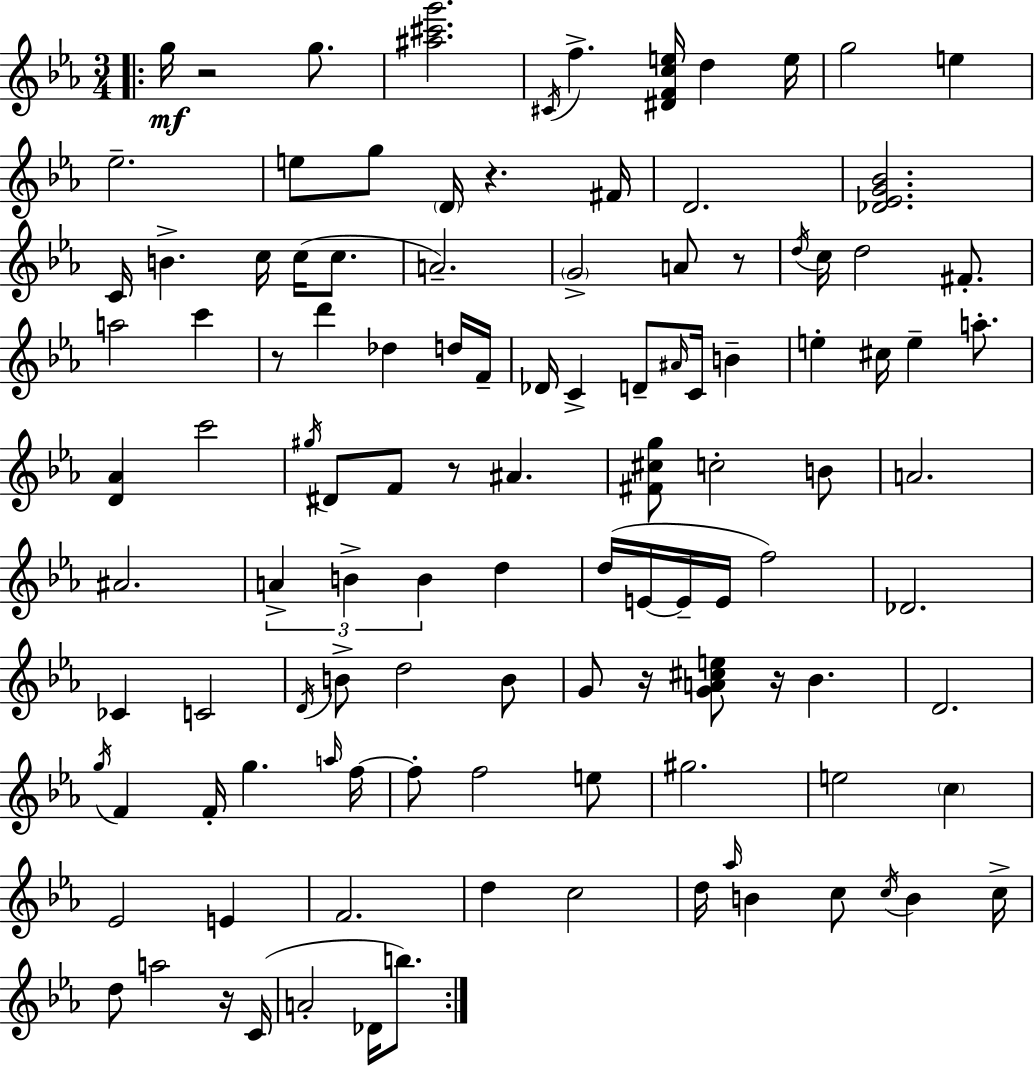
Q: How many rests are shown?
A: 8